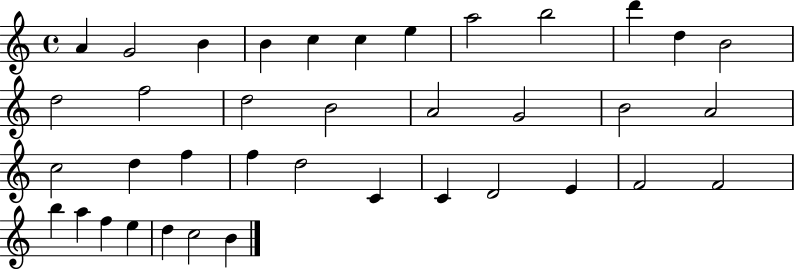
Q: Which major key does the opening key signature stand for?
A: C major